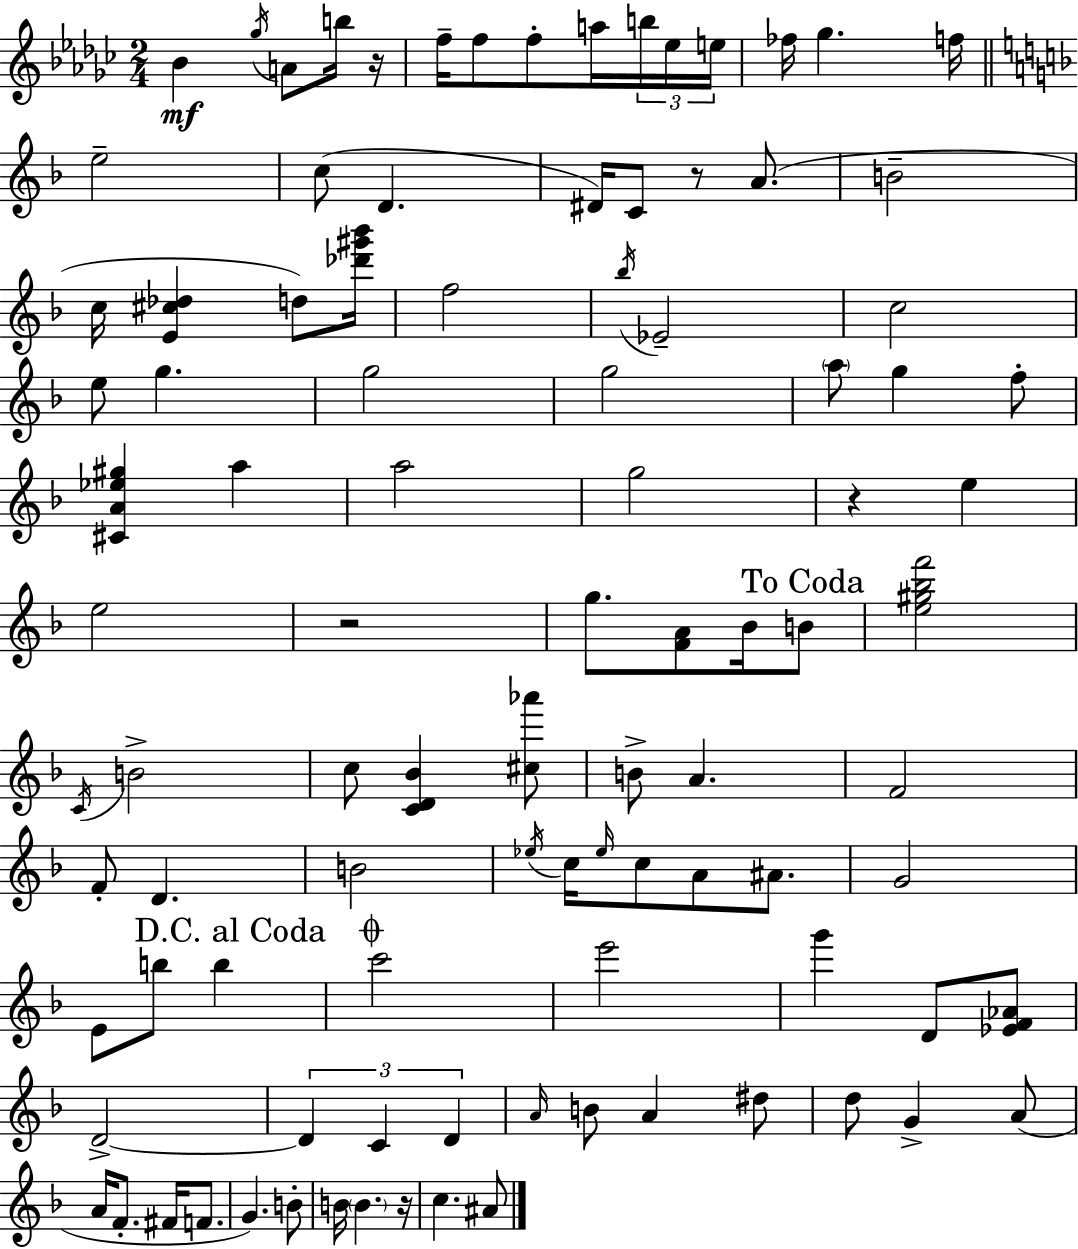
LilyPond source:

{
  \clef treble
  \numericTimeSignature
  \time 2/4
  \key ees \minor
  bes'4\mf \acciaccatura { ges''16 } a'8 b''16 r16 | f''16-- f''8 f''8-. a''16 \tuplet 3/2 { b''16 ees''16 e''16 } | fes''16 ges''4. f''16 | \bar "||" \break \key f \major e''2-- | c''8( d'4. | dis'16) c'8 r8 a'8.( | b'2-- | \break c''16 <e' cis'' des''>4 d''8) <des''' gis''' bes'''>16 | f''2 | \acciaccatura { bes''16 } ees'2-- | c''2 | \break e''8 g''4. | g''2 | g''2 | \parenthesize a''8 g''4 f''8-. | \break <cis' a' ees'' gis''>4 a''4 | a''2 | g''2 | r4 e''4 | \break e''2 | r2 | g''8. <f' a'>8 bes'16 b'8 | \once \override Score.RehearsalMark.break-visibility = #begin-of-line-invisible \once \override Score.RehearsalMark.self-alignment-X = #RIGHT \mark "To Coda" <e'' gis'' bes'' f'''>2 | \break \acciaccatura { c'16 } b'2-> | c''8 <c' d' bes'>4 <cis'' aes'''>8 | b'8-> a'4. | f'2 | \break f'8-. d'4. | b'2 | \acciaccatura { ees''16 } c''16 \grace { ees''16 } c''8 a'8 ais'8. | g'2 | \break e'8 b''8 b''4 | \once \override Score.RehearsalMark.break-visibility = #begin-of-line-invisible \once \override Score.RehearsalMark.self-alignment-X = #RIGHT \mark "D.C. al Coda" <>^\markup { \musicglyph "scripts.coda" } c'''2 | e'''2 | g'''4 d'8 <ees' f' aes'>8 | \break d'2->~ | \tuplet 3/2 { d'4 c'4 d'4 } | \grace { a'16 } b'8 a'4 dis''8 | d''8 g'4-> a'8( | \break a'16 f'8.-. fis'16 f'8. | g'4.) b'8-. | b'16 \parenthesize b'4. r16 | c''4. ais'8 | \break \bar "|."
}